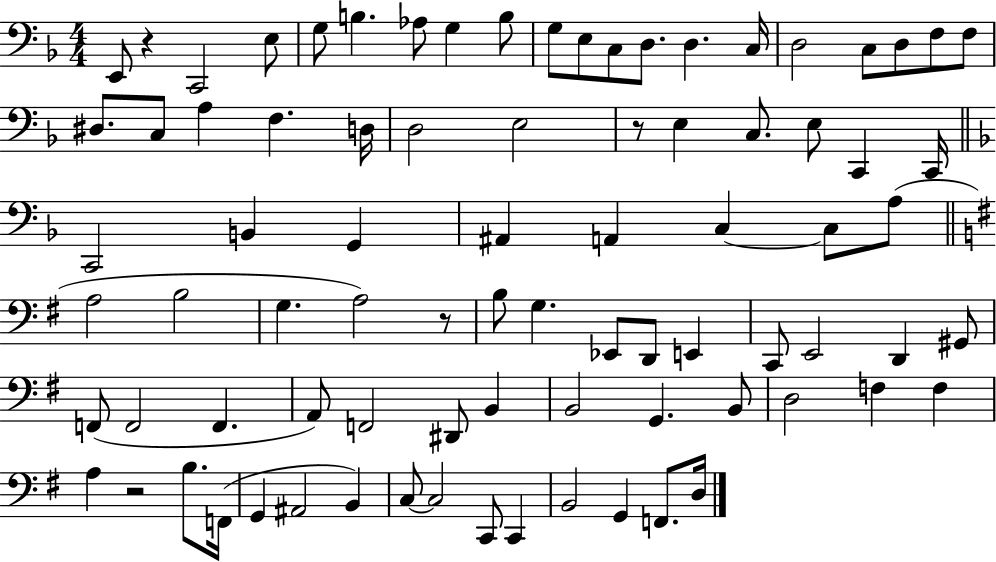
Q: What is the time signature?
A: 4/4